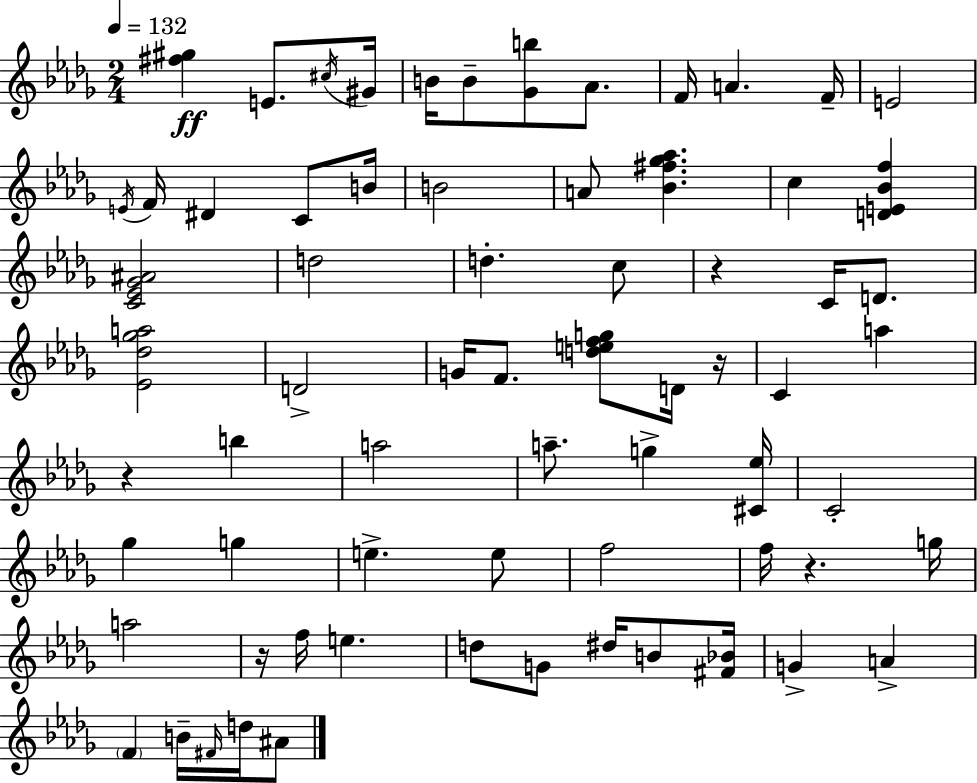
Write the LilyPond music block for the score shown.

{
  \clef treble
  \numericTimeSignature
  \time 2/4
  \key bes \minor
  \tempo 4 = 132
  <fis'' gis''>4\ff e'8. \acciaccatura { cis''16 } gis'16 | b'16 b'8-- <ges' b''>8 aes'8. | f'16 a'4. f'16-- | e'2 | \break \acciaccatura { e'16 } f'16 dis'4 c'8 b'16 | b'2 | a'8 <bes' fis'' ges'' aes''>4. | c''4 <d' e' bes' f''>4 | \break <c' ees' ges' ais'>2 | d''2 | d''4.-. c''8 | r4 c'16 d'8. | \break <ees' des'' ges'' a''>2 | d'2-> | g'16 f'8. <d'' e'' f'' g''>8 d'16 r16 | c'4 a''4 | \break r4 b''4 | a''2 | a''8.-- g''4-> <cis' ees''>16 | c'2-. | \break ges''4 g''4 | e''4.-> e''8 | f''2 | f''16 r4. g''16 | \break a''2 | r16 f''16 e''4. | d''8 g'8 dis''16 b'8 <fis' bes'>16 | g'4-> a'4-> | \break \parenthesize f'4 b'16-- \grace { fis'16 } d''16 ais'8 | \bar "|."
}